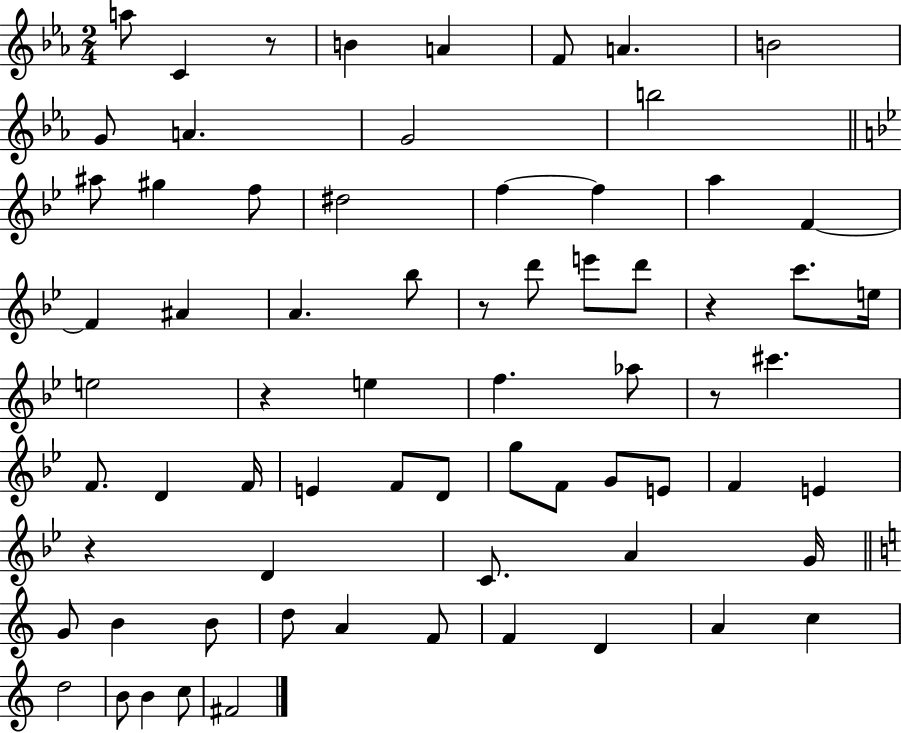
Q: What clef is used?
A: treble